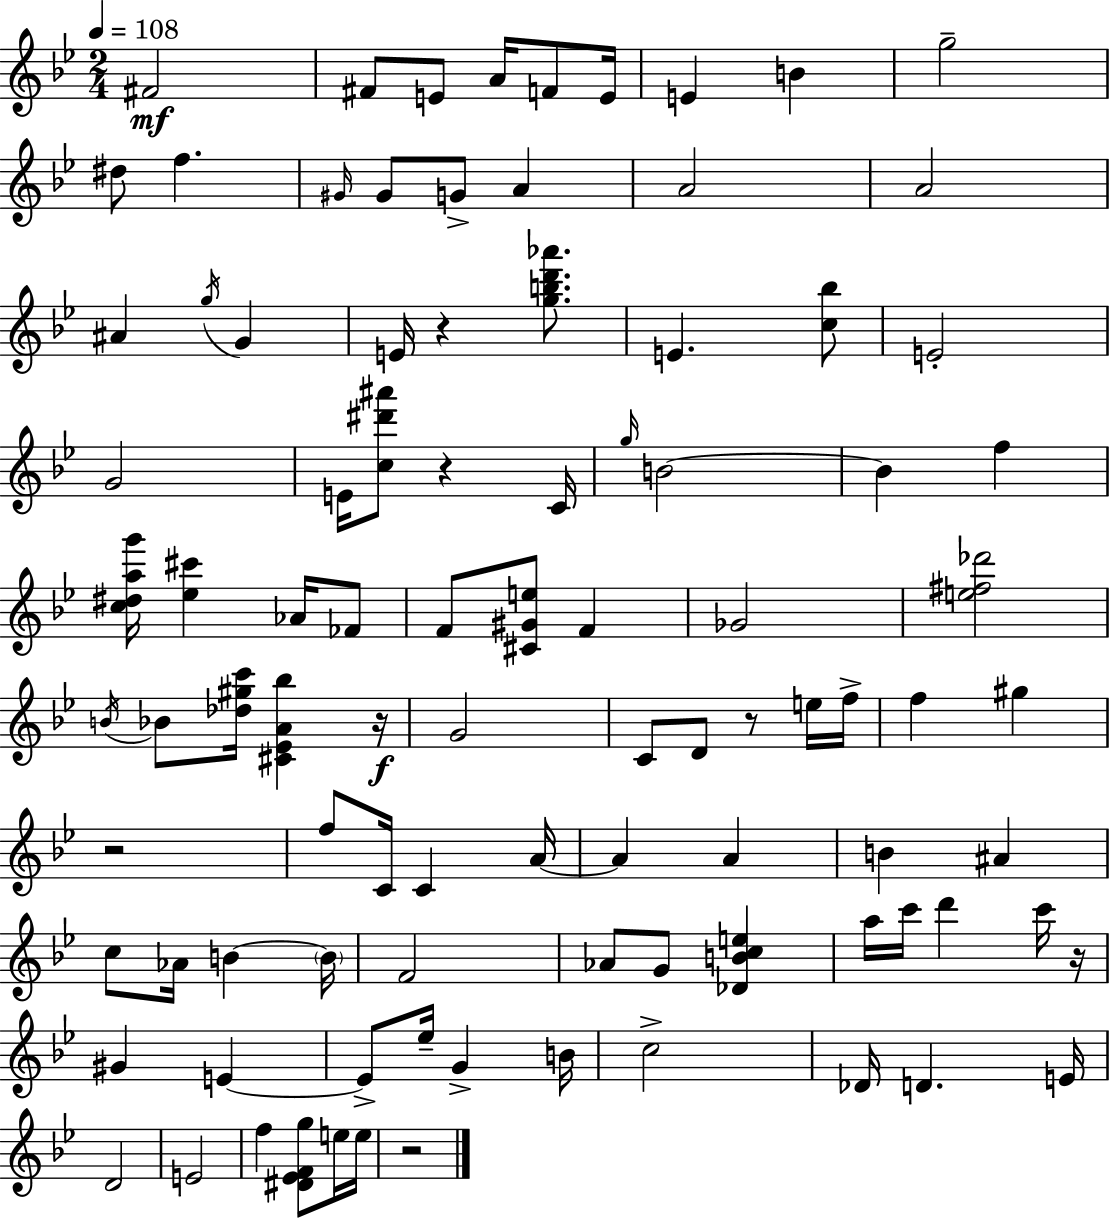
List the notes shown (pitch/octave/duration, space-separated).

F#4/h F#4/e E4/e A4/s F4/e E4/s E4/q B4/q G5/h D#5/e F5/q. {G#4/s} G#4/e G4/e A4/q A4/h A4/h A#4/q {G5/s} G4/q E4/s R/q [G5,B5,D6,Ab6]/e. E4/q. [C5,Bb5]/e E4/h G4/h E4/s [C5,D#6,A#6]/e R/q C4/s {G5/s} B4/h B4/q F5/q [C5,D#5,A5,G6]/s [Eb5,C#6]/q Ab4/s Fb4/e F4/e [C#4,G#4,E5]/e F4/q Gb4/h [E5,F#5,Db6]/h {B4/s} Bb4/e [Db5,G#5,C6]/s [C#4,Eb4,A4,Bb5]/q R/s G4/h C4/e D4/e R/e E5/s F5/s F5/q G#5/q R/h F5/e C4/s C4/q A4/s A4/q A4/q B4/q A#4/q C5/e Ab4/s B4/q B4/s F4/h Ab4/e G4/e [Db4,B4,C5,E5]/q A5/s C6/s D6/q C6/s R/s G#4/q E4/q E4/e Eb5/s G4/q B4/s C5/h Db4/s D4/q. E4/s D4/h E4/h F5/q [D#4,Eb4,F4,G5]/e E5/s E5/s R/h